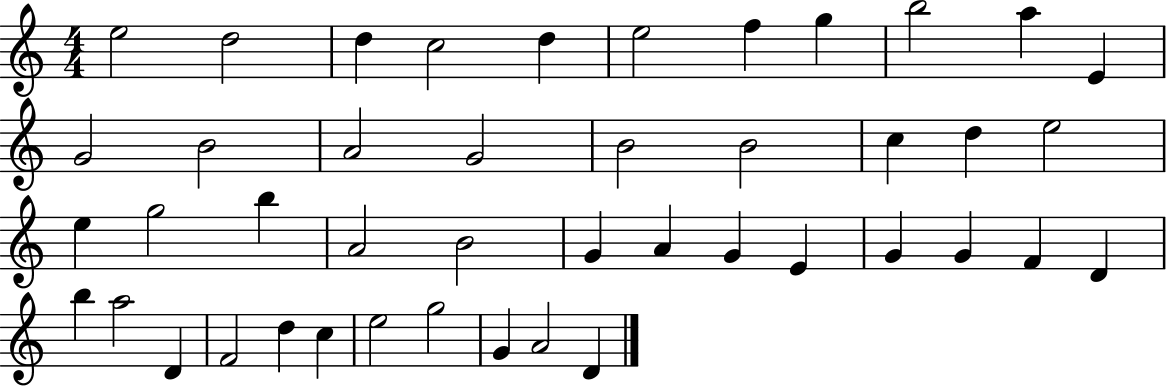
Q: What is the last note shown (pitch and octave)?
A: D4